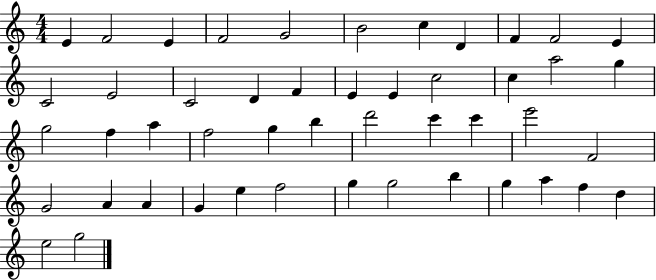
X:1
T:
M:4/4
L:1/8
K:C
E2 F4 E2 | F4 G4 | B4 c2 D2 | F2 F4 E2 |
C4 E4 | C4 D2 F2 | E2 E2 c4 | c2 a4 g2 |
g4 f2 a2 | f4 g2 b2 | d'4 c'2 c'2 | e'4 F4 |
G4 A2 A2 | G2 e2 f4 | g2 g4 b2 | g2 a2 f2 d2 |
e4 g4 |]